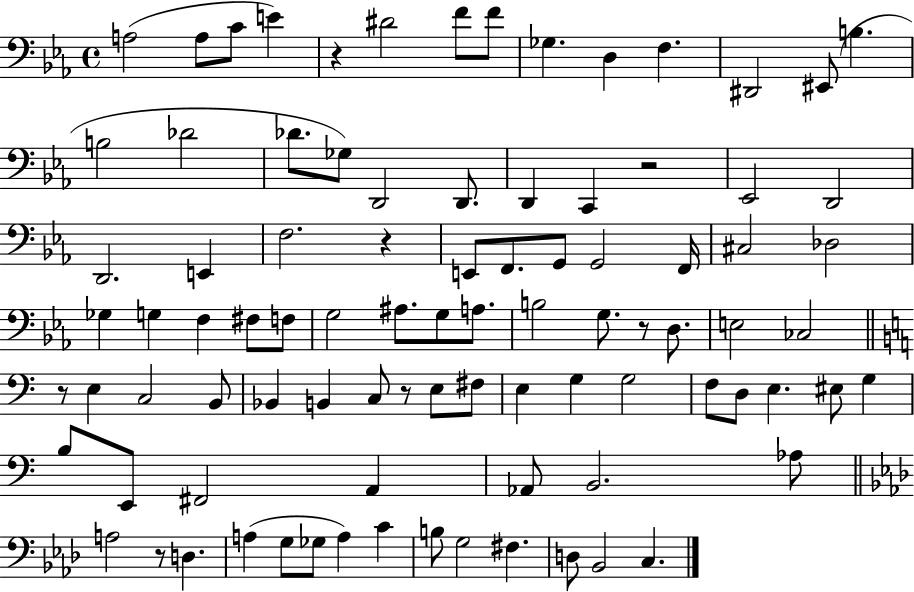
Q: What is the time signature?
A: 4/4